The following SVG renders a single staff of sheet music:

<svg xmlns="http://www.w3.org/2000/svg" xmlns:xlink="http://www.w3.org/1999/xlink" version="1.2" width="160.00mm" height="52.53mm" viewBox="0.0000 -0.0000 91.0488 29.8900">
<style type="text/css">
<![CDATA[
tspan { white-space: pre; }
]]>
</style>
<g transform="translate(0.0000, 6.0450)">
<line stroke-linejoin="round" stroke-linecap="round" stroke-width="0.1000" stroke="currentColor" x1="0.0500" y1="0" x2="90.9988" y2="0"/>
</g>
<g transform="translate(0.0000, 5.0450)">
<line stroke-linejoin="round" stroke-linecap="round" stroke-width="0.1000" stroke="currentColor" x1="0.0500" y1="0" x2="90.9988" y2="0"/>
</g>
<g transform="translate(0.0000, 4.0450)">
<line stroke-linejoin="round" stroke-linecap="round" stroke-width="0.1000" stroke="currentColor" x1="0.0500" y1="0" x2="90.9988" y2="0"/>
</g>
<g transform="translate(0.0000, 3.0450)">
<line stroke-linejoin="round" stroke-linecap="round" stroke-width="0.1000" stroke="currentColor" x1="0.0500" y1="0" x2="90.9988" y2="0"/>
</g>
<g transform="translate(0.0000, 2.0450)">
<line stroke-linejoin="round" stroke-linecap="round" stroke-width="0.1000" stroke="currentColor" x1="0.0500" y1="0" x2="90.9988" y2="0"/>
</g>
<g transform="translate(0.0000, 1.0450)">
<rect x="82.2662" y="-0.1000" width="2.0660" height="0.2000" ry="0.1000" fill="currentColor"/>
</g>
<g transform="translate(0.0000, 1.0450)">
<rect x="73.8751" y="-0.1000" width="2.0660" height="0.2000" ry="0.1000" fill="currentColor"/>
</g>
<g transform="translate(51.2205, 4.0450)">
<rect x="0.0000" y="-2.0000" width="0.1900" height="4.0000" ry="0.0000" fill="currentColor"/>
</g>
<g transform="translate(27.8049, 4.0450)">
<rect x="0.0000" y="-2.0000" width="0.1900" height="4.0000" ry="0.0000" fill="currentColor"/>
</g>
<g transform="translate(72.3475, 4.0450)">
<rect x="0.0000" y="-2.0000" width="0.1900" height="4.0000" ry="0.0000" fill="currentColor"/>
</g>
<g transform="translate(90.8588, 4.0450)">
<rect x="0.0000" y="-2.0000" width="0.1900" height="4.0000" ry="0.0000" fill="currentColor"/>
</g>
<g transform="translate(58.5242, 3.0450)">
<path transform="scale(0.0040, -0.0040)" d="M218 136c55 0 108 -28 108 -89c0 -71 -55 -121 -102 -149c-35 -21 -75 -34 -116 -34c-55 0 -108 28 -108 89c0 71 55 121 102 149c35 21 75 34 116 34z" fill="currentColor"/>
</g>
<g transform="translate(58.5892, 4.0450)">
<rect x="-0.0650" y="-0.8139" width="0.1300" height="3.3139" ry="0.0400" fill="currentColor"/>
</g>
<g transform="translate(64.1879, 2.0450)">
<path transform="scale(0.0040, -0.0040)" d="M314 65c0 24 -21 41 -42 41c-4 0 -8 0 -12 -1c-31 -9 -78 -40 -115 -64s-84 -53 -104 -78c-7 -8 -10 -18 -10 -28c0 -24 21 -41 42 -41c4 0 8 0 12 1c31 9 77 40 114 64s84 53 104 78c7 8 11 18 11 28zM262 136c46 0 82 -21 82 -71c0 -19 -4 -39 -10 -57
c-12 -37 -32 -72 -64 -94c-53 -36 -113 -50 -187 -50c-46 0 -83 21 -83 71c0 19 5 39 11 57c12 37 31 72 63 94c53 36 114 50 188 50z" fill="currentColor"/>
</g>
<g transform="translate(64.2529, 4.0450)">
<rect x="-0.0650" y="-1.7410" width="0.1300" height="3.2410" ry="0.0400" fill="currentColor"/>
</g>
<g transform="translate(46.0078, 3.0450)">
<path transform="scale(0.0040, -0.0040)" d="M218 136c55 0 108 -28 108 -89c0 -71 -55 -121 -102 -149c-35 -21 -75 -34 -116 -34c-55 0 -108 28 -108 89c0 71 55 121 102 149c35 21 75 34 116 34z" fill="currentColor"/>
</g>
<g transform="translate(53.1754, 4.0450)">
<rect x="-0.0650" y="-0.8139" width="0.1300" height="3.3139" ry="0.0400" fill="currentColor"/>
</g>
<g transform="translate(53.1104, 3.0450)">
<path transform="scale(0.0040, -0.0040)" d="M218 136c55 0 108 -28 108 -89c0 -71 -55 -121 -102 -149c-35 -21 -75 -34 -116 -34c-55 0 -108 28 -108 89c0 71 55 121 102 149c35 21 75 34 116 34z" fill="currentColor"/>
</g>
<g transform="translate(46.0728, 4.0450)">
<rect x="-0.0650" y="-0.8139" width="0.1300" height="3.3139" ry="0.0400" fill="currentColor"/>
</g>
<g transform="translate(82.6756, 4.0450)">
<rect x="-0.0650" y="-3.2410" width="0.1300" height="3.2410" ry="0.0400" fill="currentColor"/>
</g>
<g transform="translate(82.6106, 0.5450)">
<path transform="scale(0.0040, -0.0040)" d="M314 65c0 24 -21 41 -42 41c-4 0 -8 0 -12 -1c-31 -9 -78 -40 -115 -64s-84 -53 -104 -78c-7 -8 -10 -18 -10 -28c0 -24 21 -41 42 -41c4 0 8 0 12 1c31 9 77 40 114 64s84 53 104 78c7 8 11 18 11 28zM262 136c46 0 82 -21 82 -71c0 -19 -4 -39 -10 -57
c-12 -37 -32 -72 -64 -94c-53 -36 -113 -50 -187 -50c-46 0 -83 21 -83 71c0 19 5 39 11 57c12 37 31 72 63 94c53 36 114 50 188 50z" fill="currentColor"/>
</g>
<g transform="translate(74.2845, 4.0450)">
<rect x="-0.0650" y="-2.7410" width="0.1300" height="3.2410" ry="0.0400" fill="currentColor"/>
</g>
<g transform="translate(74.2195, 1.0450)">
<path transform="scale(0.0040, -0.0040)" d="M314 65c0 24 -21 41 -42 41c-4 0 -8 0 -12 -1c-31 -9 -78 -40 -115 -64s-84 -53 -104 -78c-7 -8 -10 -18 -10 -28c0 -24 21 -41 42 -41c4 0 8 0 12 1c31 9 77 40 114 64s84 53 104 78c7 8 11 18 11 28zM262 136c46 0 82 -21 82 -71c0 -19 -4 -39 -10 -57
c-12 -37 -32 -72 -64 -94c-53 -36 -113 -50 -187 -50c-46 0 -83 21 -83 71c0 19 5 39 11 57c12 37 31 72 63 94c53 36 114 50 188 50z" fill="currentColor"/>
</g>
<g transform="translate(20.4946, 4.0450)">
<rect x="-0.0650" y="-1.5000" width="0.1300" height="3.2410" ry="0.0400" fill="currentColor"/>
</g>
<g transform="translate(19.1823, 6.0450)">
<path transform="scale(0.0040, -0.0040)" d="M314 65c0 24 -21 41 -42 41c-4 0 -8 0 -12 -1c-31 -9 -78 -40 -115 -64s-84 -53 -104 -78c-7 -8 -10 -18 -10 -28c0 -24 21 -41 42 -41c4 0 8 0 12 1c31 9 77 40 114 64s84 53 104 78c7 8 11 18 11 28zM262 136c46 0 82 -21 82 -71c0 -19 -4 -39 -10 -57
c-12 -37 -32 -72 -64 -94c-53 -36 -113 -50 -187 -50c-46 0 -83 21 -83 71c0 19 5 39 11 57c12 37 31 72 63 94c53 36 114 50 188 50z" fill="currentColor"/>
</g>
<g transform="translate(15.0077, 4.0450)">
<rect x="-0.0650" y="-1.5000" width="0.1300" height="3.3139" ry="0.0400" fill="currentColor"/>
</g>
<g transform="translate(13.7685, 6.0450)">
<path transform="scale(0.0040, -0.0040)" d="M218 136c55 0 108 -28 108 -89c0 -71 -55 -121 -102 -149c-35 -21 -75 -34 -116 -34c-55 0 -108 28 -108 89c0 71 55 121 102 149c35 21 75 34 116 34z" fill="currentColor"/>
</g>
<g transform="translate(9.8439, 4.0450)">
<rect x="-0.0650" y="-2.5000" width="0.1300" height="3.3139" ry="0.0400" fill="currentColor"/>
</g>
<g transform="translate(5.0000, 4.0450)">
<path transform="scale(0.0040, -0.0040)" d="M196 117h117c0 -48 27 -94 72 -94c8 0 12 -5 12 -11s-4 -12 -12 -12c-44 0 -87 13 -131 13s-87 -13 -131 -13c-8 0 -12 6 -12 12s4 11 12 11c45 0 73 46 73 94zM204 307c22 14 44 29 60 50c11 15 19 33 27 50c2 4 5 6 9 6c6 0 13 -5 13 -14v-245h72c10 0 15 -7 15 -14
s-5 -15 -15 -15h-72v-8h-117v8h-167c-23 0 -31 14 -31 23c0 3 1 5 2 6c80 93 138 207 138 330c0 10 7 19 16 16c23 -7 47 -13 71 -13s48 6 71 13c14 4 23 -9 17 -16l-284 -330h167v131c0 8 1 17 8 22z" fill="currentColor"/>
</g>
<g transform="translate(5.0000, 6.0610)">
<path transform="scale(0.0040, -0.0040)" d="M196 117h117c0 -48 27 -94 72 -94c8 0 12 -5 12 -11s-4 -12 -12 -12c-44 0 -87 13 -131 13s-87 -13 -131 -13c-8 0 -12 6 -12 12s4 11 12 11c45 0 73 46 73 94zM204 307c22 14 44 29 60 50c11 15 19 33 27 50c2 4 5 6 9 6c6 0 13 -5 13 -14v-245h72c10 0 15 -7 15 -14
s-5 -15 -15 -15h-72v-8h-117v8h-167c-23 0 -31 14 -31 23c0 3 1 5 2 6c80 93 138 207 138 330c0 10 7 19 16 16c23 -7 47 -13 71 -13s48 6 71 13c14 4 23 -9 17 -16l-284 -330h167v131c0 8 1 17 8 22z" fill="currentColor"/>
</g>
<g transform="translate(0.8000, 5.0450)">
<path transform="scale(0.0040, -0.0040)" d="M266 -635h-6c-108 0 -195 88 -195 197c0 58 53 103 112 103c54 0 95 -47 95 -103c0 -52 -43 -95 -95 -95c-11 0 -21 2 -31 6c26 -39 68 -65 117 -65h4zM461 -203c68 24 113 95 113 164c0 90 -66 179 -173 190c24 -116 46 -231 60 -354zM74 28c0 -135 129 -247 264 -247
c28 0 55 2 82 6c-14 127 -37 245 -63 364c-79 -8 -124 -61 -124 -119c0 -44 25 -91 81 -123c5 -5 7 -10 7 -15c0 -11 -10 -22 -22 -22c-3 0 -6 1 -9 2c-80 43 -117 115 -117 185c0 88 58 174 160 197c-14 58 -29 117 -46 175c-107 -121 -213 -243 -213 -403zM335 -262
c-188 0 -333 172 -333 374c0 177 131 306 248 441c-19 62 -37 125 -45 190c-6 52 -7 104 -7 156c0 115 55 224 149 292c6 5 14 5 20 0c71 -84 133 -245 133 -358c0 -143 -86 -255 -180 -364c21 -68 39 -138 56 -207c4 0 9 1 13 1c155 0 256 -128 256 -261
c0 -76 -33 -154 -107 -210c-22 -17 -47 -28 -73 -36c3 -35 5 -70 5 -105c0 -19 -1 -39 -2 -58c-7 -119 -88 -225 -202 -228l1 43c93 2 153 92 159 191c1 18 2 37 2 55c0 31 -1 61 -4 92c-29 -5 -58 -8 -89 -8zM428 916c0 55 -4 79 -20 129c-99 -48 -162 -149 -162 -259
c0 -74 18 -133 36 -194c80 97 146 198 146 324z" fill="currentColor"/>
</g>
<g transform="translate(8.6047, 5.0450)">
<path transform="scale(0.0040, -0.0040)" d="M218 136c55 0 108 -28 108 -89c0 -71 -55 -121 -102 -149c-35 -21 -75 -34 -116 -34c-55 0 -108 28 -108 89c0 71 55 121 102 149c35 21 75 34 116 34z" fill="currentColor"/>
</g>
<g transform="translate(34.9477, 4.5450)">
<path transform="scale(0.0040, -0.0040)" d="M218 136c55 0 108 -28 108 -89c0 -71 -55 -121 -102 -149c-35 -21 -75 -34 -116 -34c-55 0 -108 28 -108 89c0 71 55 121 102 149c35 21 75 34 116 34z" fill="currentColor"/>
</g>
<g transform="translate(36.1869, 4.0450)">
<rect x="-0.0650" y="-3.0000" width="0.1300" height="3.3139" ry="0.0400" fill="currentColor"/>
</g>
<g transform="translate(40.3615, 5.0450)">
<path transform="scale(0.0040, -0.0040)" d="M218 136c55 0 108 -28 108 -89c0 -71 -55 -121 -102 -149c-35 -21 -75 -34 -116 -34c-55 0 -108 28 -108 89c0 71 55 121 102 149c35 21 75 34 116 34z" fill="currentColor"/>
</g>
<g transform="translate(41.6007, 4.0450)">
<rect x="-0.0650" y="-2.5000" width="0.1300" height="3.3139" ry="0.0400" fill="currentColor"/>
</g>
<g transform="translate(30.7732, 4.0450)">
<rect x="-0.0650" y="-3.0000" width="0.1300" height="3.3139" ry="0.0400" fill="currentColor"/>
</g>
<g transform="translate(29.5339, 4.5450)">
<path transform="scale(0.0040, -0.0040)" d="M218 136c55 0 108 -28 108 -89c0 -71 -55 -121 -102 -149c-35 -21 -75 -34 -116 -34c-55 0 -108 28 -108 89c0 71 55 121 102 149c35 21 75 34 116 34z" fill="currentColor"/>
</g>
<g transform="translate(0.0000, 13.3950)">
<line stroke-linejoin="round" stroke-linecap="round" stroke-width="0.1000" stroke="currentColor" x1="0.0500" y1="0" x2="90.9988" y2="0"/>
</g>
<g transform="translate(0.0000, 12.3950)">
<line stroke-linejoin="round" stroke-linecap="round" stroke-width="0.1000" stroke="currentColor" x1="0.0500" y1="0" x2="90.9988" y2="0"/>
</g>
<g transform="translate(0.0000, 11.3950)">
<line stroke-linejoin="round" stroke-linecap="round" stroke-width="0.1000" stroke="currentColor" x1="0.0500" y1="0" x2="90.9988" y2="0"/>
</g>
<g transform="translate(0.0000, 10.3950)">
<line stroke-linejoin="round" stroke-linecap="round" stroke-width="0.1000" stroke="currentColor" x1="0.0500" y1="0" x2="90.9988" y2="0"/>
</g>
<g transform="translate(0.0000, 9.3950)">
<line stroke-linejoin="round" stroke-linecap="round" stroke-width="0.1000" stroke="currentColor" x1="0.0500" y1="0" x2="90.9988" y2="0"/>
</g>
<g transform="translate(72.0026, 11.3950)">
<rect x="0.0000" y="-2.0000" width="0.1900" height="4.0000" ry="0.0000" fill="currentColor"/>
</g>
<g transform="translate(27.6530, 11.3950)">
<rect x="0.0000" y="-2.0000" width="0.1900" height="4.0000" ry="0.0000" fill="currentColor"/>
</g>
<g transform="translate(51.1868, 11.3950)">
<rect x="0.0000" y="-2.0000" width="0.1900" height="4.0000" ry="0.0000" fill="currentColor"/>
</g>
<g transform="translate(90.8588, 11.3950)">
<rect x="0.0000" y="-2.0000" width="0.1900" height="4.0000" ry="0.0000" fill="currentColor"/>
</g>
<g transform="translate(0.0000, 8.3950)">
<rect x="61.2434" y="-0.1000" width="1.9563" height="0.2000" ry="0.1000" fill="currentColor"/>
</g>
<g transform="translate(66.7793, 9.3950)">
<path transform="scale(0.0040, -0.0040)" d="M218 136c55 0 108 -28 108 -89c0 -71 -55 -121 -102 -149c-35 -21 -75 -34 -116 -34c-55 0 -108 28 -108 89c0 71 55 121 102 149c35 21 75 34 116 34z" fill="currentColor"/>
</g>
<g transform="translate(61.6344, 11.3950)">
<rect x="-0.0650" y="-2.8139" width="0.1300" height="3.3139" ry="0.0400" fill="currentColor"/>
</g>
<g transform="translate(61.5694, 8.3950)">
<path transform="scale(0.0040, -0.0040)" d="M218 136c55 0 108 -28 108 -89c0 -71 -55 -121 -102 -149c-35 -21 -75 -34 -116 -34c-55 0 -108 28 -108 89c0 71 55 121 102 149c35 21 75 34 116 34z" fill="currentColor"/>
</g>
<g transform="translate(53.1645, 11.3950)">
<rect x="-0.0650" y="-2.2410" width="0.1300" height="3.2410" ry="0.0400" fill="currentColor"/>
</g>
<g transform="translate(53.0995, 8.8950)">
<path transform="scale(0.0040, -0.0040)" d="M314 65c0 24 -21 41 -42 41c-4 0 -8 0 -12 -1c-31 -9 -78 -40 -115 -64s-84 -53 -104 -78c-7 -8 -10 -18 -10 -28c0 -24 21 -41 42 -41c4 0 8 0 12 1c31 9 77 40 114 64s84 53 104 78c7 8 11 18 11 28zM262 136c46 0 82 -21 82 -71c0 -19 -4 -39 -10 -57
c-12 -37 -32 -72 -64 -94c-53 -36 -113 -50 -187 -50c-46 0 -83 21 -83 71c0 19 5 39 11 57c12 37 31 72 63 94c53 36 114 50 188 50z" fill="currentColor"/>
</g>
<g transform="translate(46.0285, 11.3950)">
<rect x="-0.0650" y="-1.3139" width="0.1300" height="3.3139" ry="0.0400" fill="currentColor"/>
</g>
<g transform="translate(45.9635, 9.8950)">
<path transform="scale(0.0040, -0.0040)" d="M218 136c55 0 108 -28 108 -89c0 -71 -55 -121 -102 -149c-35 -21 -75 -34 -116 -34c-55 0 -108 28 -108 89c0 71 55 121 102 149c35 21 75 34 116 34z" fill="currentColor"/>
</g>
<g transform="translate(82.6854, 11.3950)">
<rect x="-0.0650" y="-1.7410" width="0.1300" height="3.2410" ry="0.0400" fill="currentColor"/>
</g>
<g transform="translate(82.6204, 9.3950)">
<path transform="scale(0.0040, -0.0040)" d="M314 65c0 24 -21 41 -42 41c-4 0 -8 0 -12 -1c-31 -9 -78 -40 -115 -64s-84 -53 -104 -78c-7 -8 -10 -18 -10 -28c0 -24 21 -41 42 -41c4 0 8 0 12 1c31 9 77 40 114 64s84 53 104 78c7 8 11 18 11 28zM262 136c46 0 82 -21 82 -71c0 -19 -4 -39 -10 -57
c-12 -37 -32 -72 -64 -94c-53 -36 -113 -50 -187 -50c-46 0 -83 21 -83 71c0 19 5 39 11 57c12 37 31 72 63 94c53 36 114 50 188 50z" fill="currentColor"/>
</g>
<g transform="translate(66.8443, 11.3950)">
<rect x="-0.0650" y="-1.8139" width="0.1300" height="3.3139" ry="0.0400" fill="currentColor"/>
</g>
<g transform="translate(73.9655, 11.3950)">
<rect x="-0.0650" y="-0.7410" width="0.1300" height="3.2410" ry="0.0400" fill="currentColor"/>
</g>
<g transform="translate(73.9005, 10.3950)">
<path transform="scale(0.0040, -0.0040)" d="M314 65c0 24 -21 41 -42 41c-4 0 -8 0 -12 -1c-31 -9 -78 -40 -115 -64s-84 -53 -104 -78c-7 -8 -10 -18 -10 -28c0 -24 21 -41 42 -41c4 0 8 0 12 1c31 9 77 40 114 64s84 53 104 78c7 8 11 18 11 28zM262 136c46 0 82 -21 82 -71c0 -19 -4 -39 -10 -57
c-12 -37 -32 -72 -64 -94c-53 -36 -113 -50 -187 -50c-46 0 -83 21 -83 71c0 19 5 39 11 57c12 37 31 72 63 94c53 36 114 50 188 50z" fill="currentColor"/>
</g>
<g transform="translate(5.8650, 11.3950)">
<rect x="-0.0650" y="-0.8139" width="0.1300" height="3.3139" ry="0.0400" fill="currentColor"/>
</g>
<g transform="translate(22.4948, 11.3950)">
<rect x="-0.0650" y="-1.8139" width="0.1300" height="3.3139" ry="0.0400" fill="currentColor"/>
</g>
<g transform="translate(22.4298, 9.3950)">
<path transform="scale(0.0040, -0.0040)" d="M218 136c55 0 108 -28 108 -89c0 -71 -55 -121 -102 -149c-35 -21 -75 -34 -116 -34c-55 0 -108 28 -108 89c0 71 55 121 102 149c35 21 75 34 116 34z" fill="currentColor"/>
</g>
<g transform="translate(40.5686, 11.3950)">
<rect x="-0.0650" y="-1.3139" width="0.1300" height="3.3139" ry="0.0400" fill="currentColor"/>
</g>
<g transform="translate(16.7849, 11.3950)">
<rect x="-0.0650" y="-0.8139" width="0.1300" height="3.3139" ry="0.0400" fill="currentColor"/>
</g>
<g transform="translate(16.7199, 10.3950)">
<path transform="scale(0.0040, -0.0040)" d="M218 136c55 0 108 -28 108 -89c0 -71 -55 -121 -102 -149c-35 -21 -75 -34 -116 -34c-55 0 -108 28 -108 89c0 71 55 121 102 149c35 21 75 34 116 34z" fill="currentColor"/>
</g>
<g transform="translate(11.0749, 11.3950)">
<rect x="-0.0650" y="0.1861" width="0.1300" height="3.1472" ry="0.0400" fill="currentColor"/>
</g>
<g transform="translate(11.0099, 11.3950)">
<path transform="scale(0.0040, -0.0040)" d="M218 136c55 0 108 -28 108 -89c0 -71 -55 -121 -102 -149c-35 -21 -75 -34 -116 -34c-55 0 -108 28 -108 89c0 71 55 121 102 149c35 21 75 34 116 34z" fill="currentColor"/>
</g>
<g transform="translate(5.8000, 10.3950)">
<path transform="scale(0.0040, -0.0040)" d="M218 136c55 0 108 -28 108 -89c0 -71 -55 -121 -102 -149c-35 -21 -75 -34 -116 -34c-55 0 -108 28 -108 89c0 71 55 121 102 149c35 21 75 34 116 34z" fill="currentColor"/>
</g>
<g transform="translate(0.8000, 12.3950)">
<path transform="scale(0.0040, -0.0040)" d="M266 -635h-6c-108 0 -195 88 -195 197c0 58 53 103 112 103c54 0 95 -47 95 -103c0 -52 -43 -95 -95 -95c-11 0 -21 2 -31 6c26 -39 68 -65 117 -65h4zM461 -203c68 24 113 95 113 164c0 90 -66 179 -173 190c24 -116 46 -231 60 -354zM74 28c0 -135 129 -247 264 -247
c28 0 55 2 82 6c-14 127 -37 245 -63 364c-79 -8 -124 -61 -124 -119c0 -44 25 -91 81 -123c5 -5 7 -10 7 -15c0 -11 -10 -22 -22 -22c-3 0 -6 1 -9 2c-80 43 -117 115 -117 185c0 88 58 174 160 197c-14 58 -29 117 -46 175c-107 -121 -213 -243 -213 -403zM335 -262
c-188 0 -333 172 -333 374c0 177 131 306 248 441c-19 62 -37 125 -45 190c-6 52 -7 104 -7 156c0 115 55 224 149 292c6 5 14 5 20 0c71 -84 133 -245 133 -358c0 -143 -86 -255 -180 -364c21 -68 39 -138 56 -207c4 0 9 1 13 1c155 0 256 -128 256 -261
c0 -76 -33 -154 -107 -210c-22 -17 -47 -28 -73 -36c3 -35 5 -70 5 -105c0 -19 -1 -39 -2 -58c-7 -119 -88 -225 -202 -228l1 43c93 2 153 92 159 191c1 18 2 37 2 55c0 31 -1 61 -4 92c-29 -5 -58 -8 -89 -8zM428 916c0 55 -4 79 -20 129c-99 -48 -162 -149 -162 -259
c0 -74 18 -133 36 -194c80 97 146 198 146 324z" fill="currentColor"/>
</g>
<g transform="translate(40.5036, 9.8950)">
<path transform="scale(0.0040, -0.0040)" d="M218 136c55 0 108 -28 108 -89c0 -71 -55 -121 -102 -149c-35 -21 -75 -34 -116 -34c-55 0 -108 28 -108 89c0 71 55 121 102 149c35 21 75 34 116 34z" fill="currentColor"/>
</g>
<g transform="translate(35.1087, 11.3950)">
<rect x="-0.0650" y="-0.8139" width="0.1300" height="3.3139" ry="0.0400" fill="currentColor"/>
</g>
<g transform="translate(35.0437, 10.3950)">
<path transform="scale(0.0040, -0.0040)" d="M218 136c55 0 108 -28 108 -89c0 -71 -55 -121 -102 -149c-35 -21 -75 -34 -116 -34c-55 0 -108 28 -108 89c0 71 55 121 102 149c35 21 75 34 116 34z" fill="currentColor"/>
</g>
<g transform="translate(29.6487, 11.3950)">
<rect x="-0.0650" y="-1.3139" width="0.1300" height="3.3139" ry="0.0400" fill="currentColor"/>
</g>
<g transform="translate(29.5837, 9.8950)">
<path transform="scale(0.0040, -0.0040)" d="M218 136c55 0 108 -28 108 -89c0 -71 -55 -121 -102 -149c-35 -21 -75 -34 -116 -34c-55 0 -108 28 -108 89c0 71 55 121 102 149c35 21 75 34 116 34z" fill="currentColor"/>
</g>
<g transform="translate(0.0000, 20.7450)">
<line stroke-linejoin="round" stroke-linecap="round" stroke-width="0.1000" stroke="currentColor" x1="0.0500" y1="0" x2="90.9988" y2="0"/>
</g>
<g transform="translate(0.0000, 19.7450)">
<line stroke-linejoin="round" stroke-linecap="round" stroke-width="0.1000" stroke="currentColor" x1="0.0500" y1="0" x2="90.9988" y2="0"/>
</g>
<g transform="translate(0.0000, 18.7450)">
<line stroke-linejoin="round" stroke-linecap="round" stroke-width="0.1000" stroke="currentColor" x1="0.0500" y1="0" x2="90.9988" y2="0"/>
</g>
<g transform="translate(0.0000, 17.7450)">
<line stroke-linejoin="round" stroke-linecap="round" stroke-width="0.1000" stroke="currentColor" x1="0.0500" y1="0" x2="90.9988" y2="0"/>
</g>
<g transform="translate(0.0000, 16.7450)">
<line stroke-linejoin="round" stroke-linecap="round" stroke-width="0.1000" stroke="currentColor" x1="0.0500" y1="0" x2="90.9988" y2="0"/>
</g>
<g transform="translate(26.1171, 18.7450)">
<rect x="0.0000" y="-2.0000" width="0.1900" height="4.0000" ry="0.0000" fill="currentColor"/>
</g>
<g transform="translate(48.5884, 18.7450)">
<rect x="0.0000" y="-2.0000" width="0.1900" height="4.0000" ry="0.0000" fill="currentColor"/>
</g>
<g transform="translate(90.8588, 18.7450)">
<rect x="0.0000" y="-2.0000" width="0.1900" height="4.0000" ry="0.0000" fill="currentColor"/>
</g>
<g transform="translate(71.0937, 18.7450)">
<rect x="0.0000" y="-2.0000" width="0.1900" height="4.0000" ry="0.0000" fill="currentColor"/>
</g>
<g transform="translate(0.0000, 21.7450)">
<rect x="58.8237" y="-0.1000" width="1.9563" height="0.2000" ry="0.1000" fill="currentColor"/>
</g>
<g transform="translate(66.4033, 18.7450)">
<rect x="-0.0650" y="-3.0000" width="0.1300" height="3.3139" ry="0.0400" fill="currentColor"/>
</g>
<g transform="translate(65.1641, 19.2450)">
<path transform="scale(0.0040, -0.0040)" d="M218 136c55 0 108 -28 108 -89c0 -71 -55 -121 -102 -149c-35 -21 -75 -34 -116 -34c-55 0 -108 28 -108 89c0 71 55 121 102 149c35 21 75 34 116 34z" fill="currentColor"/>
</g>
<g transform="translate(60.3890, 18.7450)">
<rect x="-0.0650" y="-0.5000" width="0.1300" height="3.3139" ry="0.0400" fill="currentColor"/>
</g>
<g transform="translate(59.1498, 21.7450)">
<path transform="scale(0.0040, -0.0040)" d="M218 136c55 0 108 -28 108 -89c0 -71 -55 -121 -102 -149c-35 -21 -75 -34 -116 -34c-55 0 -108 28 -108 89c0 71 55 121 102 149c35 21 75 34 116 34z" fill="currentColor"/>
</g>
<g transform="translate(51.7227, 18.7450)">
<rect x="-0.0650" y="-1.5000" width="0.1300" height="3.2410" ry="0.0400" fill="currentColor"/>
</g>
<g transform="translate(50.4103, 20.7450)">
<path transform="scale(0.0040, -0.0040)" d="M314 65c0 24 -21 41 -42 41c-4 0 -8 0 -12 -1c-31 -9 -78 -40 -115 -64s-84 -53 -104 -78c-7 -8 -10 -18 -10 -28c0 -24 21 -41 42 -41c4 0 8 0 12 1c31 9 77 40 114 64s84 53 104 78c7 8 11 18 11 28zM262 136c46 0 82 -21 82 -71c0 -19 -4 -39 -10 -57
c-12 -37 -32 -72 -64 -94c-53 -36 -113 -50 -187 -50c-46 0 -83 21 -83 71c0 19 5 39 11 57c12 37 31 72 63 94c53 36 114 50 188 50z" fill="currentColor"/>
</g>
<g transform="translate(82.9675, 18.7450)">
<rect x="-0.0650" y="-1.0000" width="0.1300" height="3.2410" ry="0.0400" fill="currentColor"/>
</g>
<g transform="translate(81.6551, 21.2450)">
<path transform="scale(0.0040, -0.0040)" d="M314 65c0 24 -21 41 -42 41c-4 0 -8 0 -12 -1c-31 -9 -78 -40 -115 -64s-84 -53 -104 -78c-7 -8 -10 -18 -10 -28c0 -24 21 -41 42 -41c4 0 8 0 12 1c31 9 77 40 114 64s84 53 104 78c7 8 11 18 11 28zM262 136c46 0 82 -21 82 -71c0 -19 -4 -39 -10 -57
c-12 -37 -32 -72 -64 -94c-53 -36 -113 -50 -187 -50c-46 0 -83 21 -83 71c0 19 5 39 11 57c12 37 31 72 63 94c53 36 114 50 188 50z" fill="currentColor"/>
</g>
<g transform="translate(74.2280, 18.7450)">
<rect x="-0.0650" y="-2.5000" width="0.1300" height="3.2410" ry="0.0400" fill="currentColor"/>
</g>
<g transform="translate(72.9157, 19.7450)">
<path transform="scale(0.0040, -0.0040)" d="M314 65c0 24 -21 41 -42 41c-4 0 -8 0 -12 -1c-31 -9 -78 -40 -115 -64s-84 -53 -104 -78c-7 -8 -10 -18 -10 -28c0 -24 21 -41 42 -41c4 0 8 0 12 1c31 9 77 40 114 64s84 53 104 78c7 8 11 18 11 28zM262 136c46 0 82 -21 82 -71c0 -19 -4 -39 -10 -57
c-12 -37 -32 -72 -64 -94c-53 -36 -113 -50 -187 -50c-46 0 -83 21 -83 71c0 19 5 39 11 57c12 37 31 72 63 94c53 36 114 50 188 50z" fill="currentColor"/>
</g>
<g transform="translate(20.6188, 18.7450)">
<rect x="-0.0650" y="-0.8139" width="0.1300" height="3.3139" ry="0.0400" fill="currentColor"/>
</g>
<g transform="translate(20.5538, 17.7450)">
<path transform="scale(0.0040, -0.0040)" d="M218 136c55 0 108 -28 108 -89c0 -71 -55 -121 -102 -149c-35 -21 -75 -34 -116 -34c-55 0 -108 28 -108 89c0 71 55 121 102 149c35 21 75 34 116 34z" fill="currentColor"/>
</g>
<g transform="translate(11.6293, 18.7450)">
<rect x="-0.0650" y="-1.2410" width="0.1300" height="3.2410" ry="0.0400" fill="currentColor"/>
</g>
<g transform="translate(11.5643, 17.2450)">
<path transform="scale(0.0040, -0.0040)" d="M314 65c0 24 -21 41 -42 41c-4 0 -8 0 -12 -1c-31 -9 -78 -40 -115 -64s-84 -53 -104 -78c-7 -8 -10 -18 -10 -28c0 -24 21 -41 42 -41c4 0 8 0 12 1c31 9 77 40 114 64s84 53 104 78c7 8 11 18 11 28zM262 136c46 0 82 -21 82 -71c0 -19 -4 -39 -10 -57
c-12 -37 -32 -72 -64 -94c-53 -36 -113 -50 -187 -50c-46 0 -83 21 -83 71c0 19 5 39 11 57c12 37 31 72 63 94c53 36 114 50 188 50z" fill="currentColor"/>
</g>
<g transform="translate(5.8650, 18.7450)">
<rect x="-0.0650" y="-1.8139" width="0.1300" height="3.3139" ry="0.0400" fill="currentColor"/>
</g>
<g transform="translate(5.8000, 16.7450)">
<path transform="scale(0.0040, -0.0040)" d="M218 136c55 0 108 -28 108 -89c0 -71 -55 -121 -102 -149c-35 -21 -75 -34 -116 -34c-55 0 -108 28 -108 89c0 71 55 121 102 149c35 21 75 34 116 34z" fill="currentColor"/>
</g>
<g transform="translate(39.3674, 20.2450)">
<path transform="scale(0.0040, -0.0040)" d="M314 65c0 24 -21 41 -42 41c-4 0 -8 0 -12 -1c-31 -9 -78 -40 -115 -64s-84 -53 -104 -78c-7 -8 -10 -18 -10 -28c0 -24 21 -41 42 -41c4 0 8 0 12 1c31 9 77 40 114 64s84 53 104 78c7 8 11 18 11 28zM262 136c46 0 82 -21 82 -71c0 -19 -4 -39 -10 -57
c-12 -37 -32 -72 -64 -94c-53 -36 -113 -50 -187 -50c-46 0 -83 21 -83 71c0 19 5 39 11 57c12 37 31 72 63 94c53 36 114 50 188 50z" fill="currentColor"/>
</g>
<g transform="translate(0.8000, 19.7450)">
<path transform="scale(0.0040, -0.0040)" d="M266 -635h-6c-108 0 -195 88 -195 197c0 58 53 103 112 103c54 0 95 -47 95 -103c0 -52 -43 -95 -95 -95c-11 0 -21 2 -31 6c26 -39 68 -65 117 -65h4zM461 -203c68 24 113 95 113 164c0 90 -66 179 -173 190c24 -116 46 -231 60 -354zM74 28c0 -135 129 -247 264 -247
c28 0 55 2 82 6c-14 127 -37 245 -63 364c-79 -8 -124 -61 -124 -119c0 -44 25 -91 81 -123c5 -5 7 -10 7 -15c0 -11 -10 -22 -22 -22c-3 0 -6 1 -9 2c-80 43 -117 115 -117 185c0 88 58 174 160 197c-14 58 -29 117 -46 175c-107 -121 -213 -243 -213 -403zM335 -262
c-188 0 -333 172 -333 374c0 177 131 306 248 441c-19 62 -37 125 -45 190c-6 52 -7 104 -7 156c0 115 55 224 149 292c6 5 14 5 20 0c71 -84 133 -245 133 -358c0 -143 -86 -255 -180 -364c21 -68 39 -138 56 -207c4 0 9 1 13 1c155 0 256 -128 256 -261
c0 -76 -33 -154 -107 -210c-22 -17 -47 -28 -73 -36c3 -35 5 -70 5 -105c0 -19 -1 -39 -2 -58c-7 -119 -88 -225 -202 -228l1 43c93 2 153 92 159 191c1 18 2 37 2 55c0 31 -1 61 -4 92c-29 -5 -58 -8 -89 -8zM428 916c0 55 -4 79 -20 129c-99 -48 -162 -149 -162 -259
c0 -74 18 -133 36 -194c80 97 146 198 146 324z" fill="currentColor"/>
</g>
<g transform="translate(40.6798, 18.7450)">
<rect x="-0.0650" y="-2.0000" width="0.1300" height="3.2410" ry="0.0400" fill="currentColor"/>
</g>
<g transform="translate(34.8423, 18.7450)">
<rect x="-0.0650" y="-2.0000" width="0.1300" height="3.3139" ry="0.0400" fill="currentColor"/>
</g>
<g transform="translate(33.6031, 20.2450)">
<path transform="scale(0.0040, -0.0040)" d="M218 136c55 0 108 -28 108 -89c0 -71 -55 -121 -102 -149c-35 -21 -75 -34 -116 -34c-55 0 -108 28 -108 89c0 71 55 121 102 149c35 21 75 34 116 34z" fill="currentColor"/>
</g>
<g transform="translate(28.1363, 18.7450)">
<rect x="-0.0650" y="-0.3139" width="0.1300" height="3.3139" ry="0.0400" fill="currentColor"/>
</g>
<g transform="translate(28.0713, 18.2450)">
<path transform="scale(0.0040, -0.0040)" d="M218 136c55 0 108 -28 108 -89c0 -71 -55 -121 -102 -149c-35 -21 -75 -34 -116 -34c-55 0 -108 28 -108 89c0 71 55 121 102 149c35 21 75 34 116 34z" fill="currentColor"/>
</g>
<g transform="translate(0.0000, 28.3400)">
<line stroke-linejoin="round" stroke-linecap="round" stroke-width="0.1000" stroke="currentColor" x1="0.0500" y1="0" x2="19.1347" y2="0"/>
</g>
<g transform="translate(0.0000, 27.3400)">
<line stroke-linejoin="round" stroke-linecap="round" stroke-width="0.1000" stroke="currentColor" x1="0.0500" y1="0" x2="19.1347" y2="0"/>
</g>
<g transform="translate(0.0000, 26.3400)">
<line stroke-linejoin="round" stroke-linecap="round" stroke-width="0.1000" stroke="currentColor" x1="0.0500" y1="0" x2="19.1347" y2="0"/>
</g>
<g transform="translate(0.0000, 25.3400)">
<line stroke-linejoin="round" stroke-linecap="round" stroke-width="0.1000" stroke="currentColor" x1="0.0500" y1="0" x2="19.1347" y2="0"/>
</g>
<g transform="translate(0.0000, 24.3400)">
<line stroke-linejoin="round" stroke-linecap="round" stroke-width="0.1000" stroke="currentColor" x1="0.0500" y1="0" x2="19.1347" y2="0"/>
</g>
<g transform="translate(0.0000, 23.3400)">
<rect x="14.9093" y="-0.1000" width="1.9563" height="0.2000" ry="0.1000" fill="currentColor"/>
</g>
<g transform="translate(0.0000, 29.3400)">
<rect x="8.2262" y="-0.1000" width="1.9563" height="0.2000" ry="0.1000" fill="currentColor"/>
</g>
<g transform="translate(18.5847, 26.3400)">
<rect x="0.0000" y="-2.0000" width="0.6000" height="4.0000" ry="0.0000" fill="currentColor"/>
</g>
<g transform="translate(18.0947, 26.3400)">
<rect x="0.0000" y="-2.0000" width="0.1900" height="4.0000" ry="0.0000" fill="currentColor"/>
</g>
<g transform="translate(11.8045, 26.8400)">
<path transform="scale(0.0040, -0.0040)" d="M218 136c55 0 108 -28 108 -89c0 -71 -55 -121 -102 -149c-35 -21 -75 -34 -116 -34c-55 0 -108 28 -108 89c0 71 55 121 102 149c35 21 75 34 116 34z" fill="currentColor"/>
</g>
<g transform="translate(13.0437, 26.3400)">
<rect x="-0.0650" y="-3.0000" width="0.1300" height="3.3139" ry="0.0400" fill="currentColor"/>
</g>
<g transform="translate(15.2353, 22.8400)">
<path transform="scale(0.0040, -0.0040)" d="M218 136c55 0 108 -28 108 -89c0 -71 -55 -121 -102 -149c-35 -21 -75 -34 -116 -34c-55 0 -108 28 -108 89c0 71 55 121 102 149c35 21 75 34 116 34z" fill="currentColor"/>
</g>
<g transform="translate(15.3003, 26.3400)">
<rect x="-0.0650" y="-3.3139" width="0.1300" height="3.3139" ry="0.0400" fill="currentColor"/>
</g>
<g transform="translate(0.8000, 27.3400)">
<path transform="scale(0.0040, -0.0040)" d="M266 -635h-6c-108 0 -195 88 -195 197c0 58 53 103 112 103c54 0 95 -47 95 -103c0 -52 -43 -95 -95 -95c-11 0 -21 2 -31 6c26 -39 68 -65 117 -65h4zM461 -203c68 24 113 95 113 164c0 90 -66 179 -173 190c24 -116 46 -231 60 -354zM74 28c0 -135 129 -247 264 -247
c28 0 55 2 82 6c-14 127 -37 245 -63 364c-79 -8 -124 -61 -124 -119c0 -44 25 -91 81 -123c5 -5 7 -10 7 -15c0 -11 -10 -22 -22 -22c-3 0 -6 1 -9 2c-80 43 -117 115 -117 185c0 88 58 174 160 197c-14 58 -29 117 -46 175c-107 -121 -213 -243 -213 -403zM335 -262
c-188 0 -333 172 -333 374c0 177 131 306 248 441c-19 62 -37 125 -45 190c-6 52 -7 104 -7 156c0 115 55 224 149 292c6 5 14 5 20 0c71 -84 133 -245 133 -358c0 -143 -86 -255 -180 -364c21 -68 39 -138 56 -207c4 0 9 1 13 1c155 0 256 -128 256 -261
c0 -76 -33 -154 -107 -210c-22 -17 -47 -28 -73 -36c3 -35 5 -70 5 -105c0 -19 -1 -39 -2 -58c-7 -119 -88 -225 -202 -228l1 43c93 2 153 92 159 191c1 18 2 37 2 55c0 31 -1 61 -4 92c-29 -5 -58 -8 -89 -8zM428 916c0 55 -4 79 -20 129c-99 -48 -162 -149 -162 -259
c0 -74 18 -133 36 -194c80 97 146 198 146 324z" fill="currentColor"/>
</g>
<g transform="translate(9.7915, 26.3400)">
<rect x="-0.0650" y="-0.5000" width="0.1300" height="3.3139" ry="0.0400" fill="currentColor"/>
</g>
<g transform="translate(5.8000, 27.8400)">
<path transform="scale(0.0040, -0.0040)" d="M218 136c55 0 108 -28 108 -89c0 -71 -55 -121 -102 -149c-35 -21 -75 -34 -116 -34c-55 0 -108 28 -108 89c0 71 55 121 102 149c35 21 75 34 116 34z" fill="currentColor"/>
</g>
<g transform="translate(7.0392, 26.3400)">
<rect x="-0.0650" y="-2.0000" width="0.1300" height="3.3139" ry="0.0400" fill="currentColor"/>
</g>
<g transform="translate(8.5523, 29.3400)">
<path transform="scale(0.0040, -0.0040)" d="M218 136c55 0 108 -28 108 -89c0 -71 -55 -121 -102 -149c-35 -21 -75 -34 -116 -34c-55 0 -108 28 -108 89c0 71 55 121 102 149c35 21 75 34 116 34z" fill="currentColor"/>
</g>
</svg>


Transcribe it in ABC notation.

X:1
T:
M:4/4
L:1/8
K:C
G2 E2 E4 | A2 A2 G2 d2 | d2 d2 f4 | a4 b4 |
d2 B2 d2 f2 | e2 d2 e2 e2 | g4 a2 f2 | d4 f4 |
f2 e4 d2 | c2 F2 F4 | E4 C2 A2 | G4 D4 |
F2 C2 A2 b2 |]